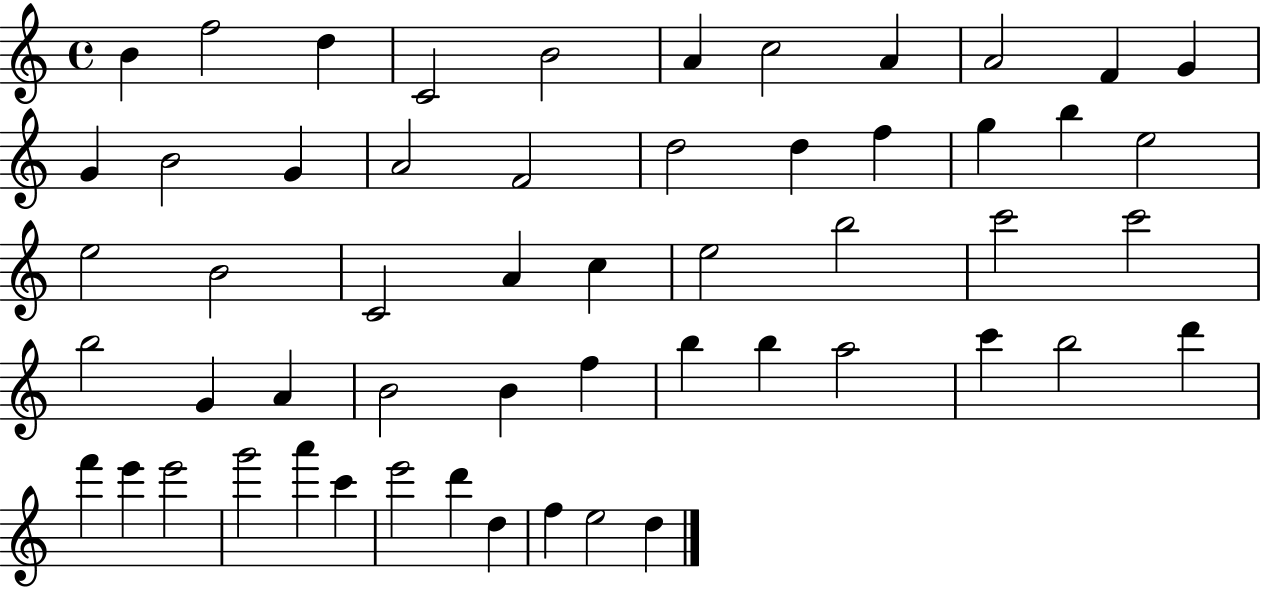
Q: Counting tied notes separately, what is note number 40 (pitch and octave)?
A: A5